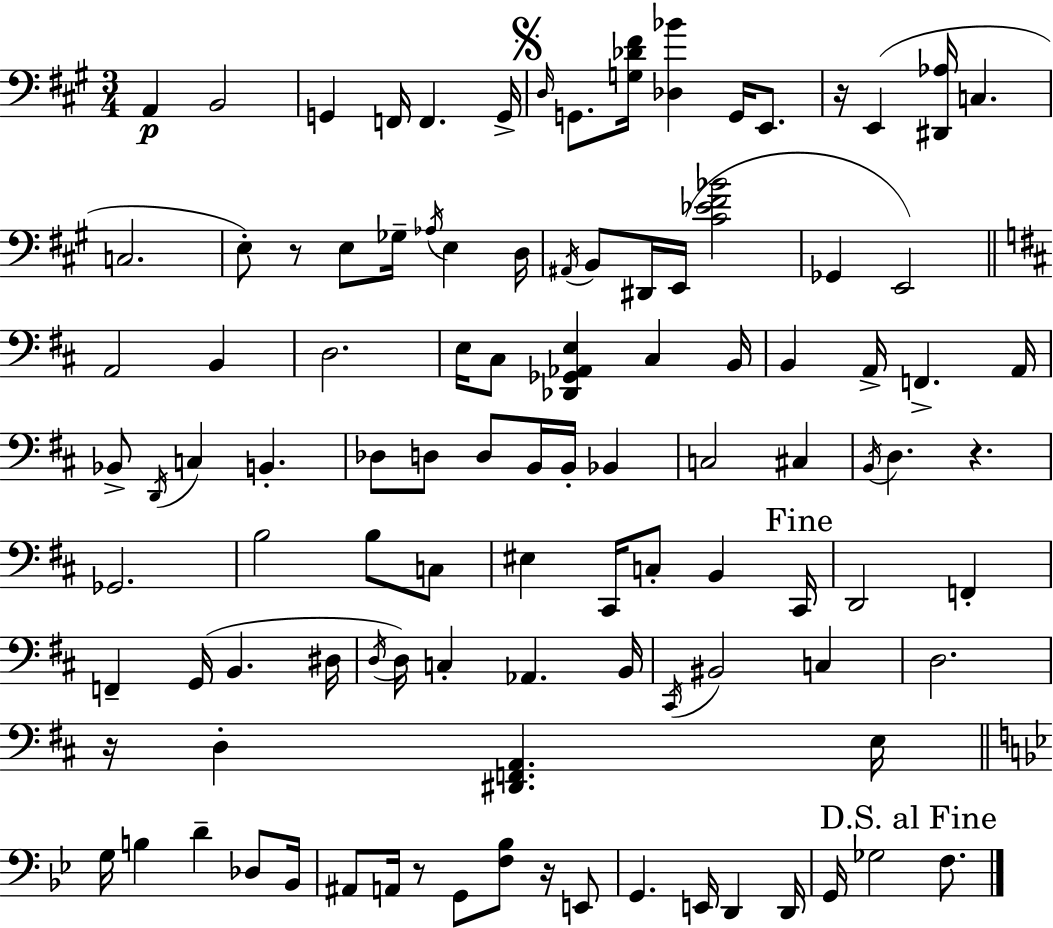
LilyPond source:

{
  \clef bass
  \numericTimeSignature
  \time 3/4
  \key a \major
  a,4\p b,2 | g,4 f,16 f,4. g,16-> | \mark \markup { \musicglyph "scripts.segno" } \grace { d16 } g,8. <g des' fis'>16 <des bes'>4 g,16 e,8. | r16 e,4( <dis, aes>16 c4. | \break c2. | e8-.) r8 e8 ges16-- \acciaccatura { aes16 } e4 d16 | \acciaccatura { ais,16 } b,8 dis,16 e,16( <cis' ees' fis' bes'>2 | ges,4 e,2) | \break \bar "||" \break \key d \major a,2 b,4 | d2. | e16 cis8 <des, ges, aes, e>4 cis4 b,16 | b,4 a,16-> f,4.-> a,16 | \break bes,8-> \acciaccatura { d,16 } c4 b,4.-. | des8 d8 d8 b,16 b,16-. bes,4 | c2 cis4 | \acciaccatura { b,16 } d4. r4. | \break ges,2. | b2 b8 c8 | eis4 cis,16 c8-. b,4 cis,16 | \once \override Score.RehearsalMark.break-visibility = #begin-of-line-invisible \once \override Score.RehearsalMark.self-alignment-X = #RIGHT \mark "Fine" d,2 f,4-. | \break f,4-- g,16( b,4. dis16 | \acciaccatura { d16 } d16) c4-. aes,4. b,16 | \acciaccatura { cis,16 } bis,2 c4 | d2. | \break r16 d4-. <dis, f, a,>4. e16 | \bar "||" \break \key bes \major g16 b4 d'4-- des8 bes,16 | ais,8 a,16 r8 g,8 <f bes>8 r16 e,8 | g,4. e,16 d,4 d,16 | g,16 ges2 f8. | \break \once \override Score.RehearsalMark.break-visibility = #begin-of-line-invisible \once \override Score.RehearsalMark.self-alignment-X = #RIGHT \mark "D.S. al Fine" \bar "|."
}